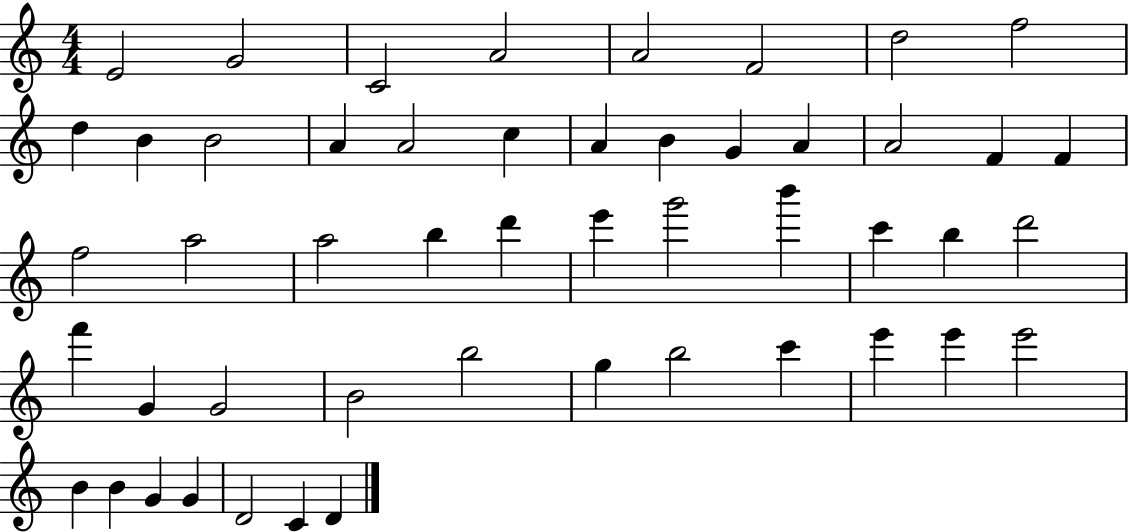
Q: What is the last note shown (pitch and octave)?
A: D4